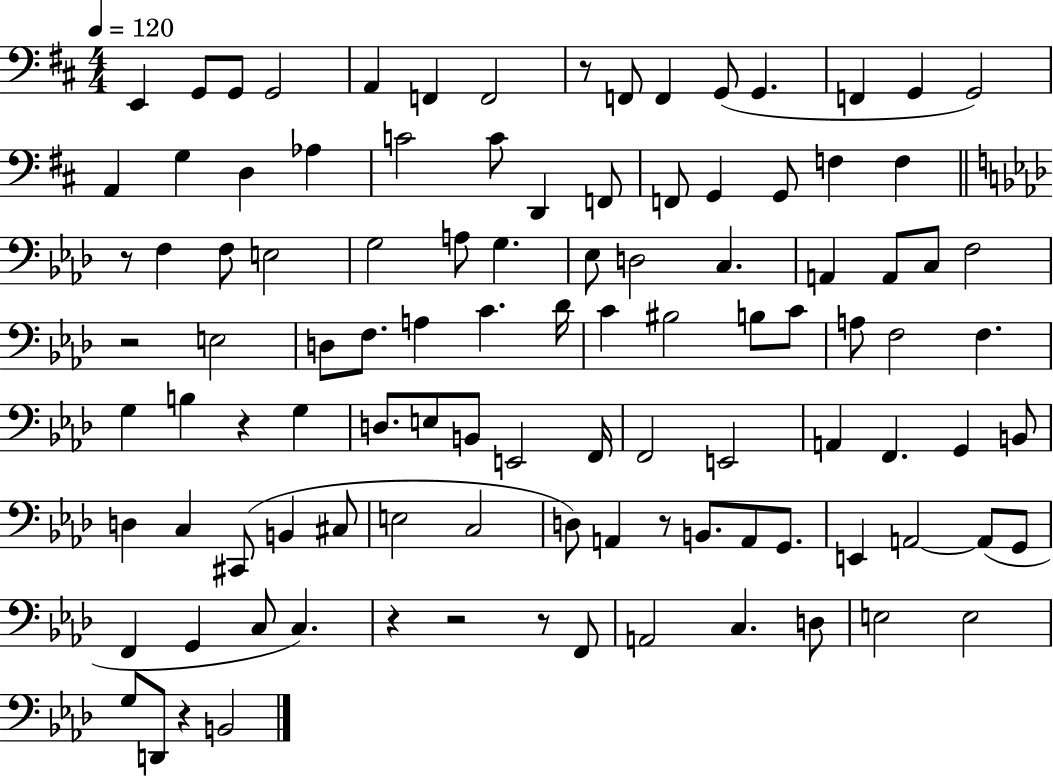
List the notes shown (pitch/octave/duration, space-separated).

E2/q G2/e G2/e G2/h A2/q F2/q F2/h R/e F2/e F2/q G2/e G2/q. F2/q G2/q G2/h A2/q G3/q D3/q Ab3/q C4/h C4/e D2/q F2/e F2/e G2/q G2/e F3/q F3/q R/e F3/q F3/e E3/h G3/h A3/e G3/q. Eb3/e D3/h C3/q. A2/q A2/e C3/e F3/h R/h E3/h D3/e F3/e. A3/q C4/q. Db4/s C4/q B#3/h B3/e C4/e A3/e F3/h F3/q. G3/q B3/q R/q G3/q D3/e. E3/e B2/e E2/h F2/s F2/h E2/h A2/q F2/q. G2/q B2/e D3/q C3/q C#2/e B2/q C#3/e E3/h C3/h D3/e A2/q R/e B2/e. A2/e G2/e. E2/q A2/h A2/e G2/e F2/q G2/q C3/e C3/q. R/q R/h R/e F2/e A2/h C3/q. D3/e E3/h E3/h G3/e D2/e R/q B2/h